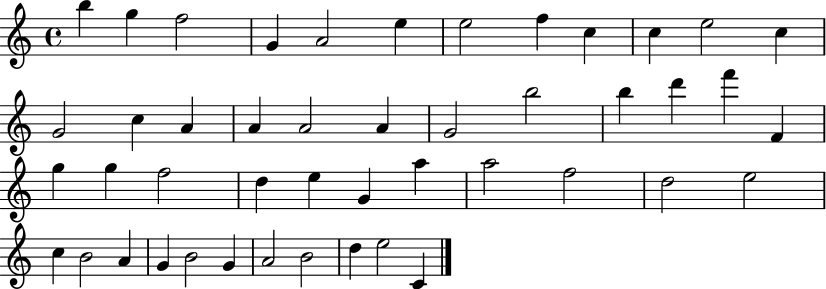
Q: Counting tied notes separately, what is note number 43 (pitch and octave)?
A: B4